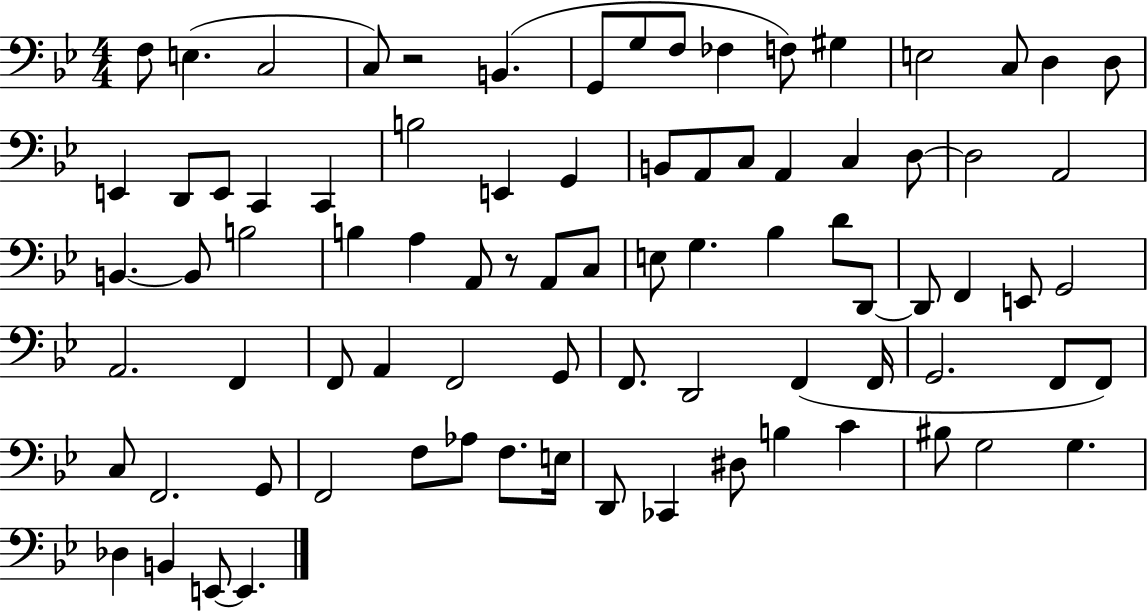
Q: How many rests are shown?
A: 2